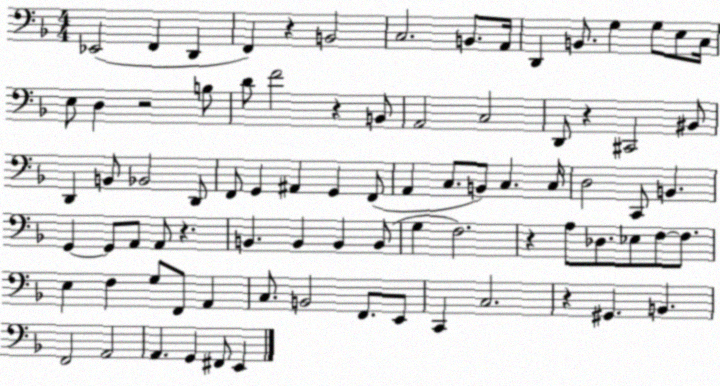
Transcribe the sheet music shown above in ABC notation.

X:1
T:
M:4/4
L:1/8
K:F clef=bass
(_E,,4 F,,2 D,,2 | F,,2) z2 =B,,4 | C,6 =B,,3/2 A,,/2 | D,,2 =B,,3/2 G,2 G, E, C,/2 |
E, D,2 z4 =B, | D F4 z2 =B,, | A,,4 C,4 | D,, z2 ^C,,4 ^B,, |
D,,2 =B,, _B,,4 D,, | F,, G,,2 ^A,,2 G,,2 (F,, | A,,2 C,3/2 =B,,) C,3 C,/2 | D,4 C,, =B,,3 |
G,,2- G,, A,, A,, z3 | =B,,3 =B,,2 =B,,2 (=B,, | G,2 F,6) | z2 A, _D,3/2 _E, F,- F,3/2 |
E,2 F,2 G, F,, A,,2 | C,3/2 =B,,4 F,,3/2 E,, | C,,2 C,6 | z2 ^G,,3 =B,,3 |
F,,4 A,,4 | A,,3 G,,2 ^F,, E,,2 |]